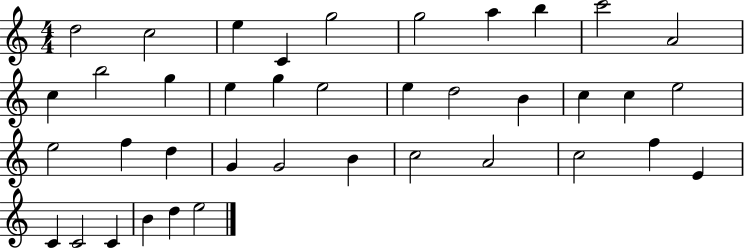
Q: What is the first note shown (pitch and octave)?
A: D5